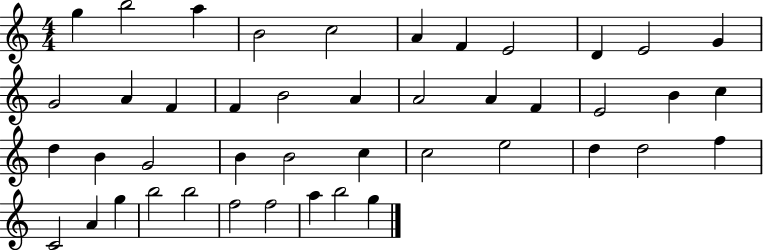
G5/q B5/h A5/q B4/h C5/h A4/q F4/q E4/h D4/q E4/h G4/q G4/h A4/q F4/q F4/q B4/h A4/q A4/h A4/q F4/q E4/h B4/q C5/q D5/q B4/q G4/h B4/q B4/h C5/q C5/h E5/h D5/q D5/h F5/q C4/h A4/q G5/q B5/h B5/h F5/h F5/h A5/q B5/h G5/q